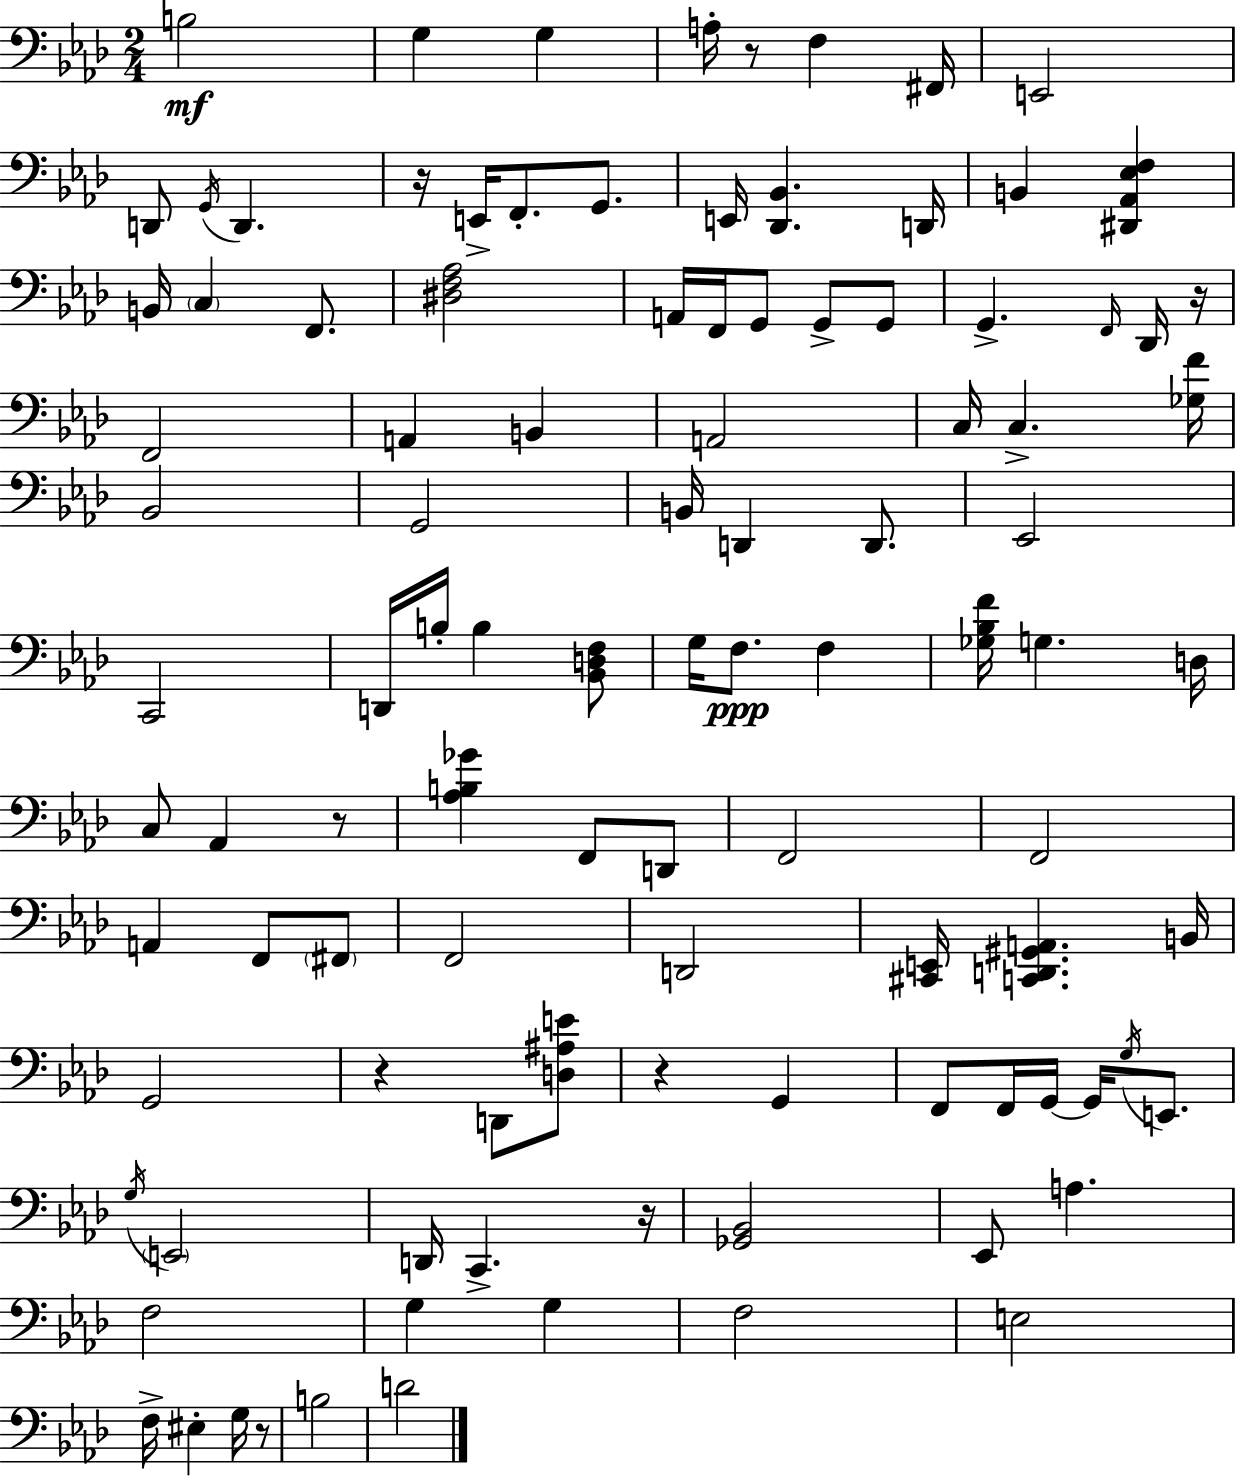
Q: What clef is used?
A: bass